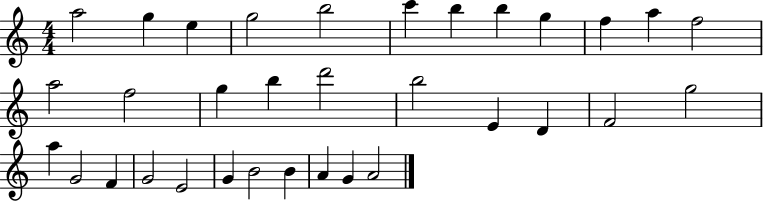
A5/h G5/q E5/q G5/h B5/h C6/q B5/q B5/q G5/q F5/q A5/q F5/h A5/h F5/h G5/q B5/q D6/h B5/h E4/q D4/q F4/h G5/h A5/q G4/h F4/q G4/h E4/h G4/q B4/h B4/q A4/q G4/q A4/h